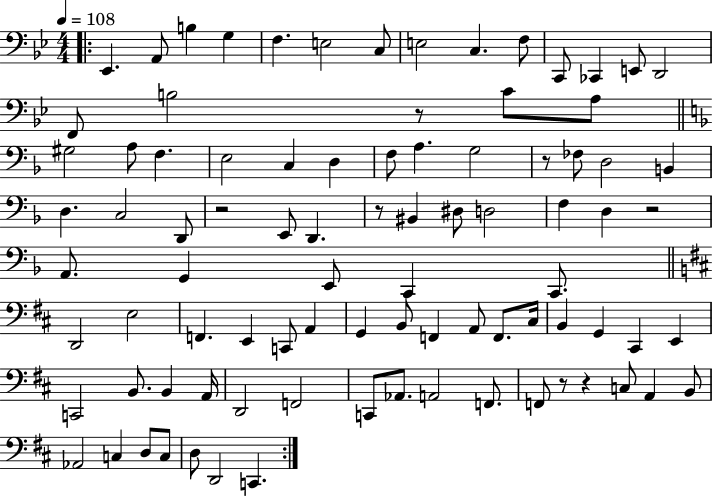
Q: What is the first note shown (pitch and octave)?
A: Eb2